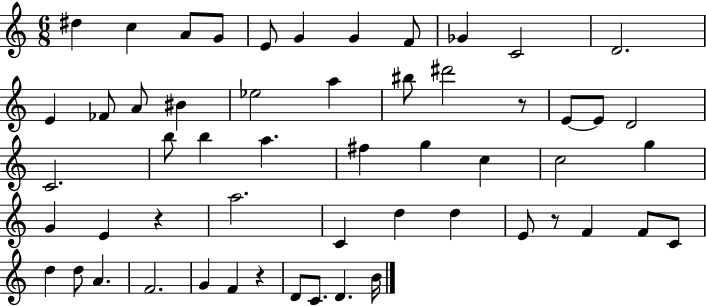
D#5/q C5/q A4/e G4/e E4/e G4/q G4/q F4/e Gb4/q C4/h D4/h. E4/q Fb4/e A4/e B#4/q Eb5/h A5/q B#5/e D#6/h R/e E4/e E4/e D4/h C4/h. B5/e B5/q A5/q. F#5/q G5/q C5/q C5/h G5/q G4/q E4/q R/q A5/h. C4/q D5/q D5/q E4/e R/e F4/q F4/e C4/e D5/q D5/e A4/q. F4/h. G4/q F4/q R/q D4/e C4/e. D4/q. B4/s